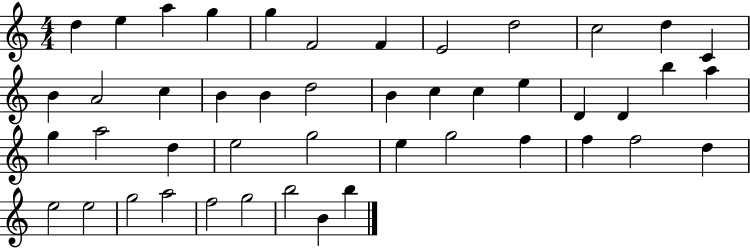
D5/q E5/q A5/q G5/q G5/q F4/h F4/q E4/h D5/h C5/h D5/q C4/q B4/q A4/h C5/q B4/q B4/q D5/h B4/q C5/q C5/q E5/q D4/q D4/q B5/q A5/q G5/q A5/h D5/q E5/h G5/h E5/q G5/h F5/q F5/q F5/h D5/q E5/h E5/h G5/h A5/h F5/h G5/h B5/h B4/q B5/q